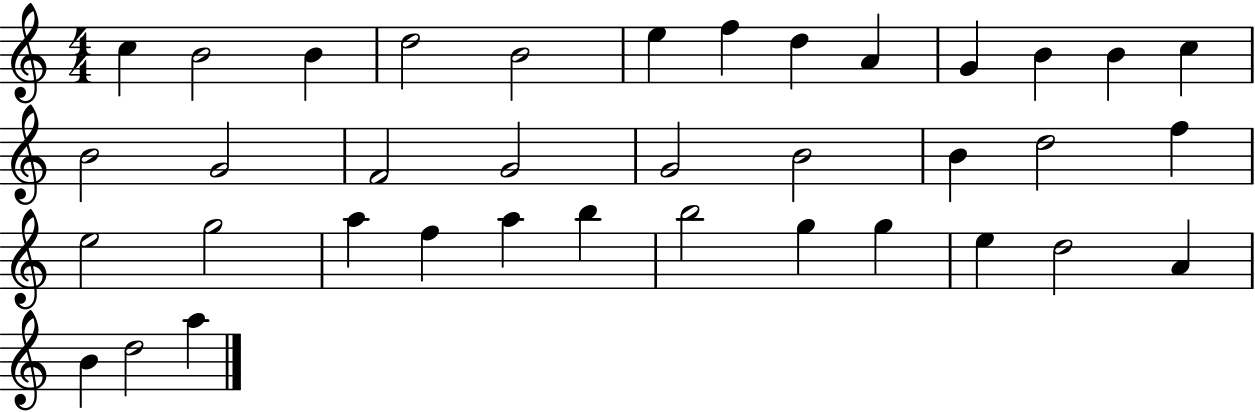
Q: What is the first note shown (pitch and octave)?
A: C5